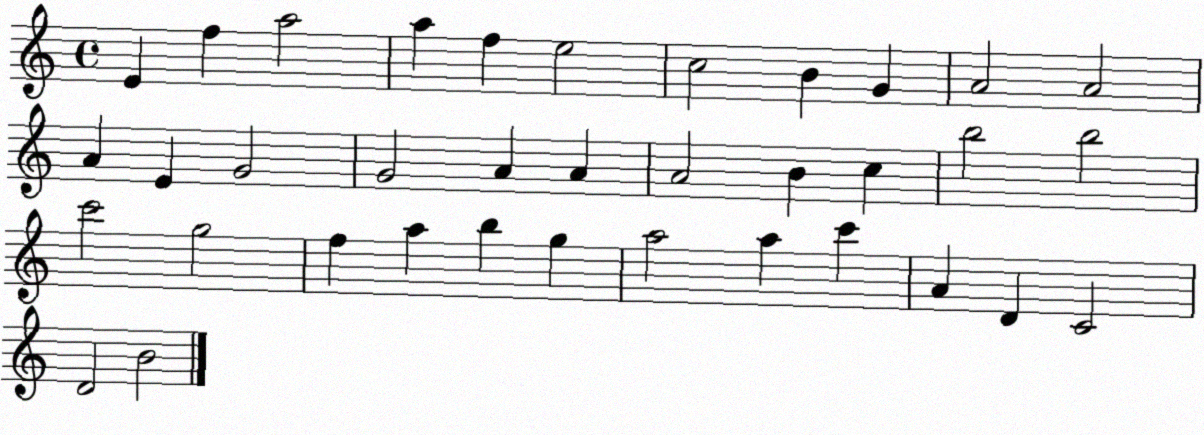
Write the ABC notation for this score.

X:1
T:
M:C
L:1/8
K:C
E2 f2 a4 | a2 f2 e4 | c4 B2 G2 | A4 A4 |
A2 E2 G4 | G4 A2 A2 | A4 B2 c2 | b4 b4 |
c'4 g4 | f2 a2 b2 g2 | a4 a2 c'2 | A2 D2 C4 |
D4 B4 |]